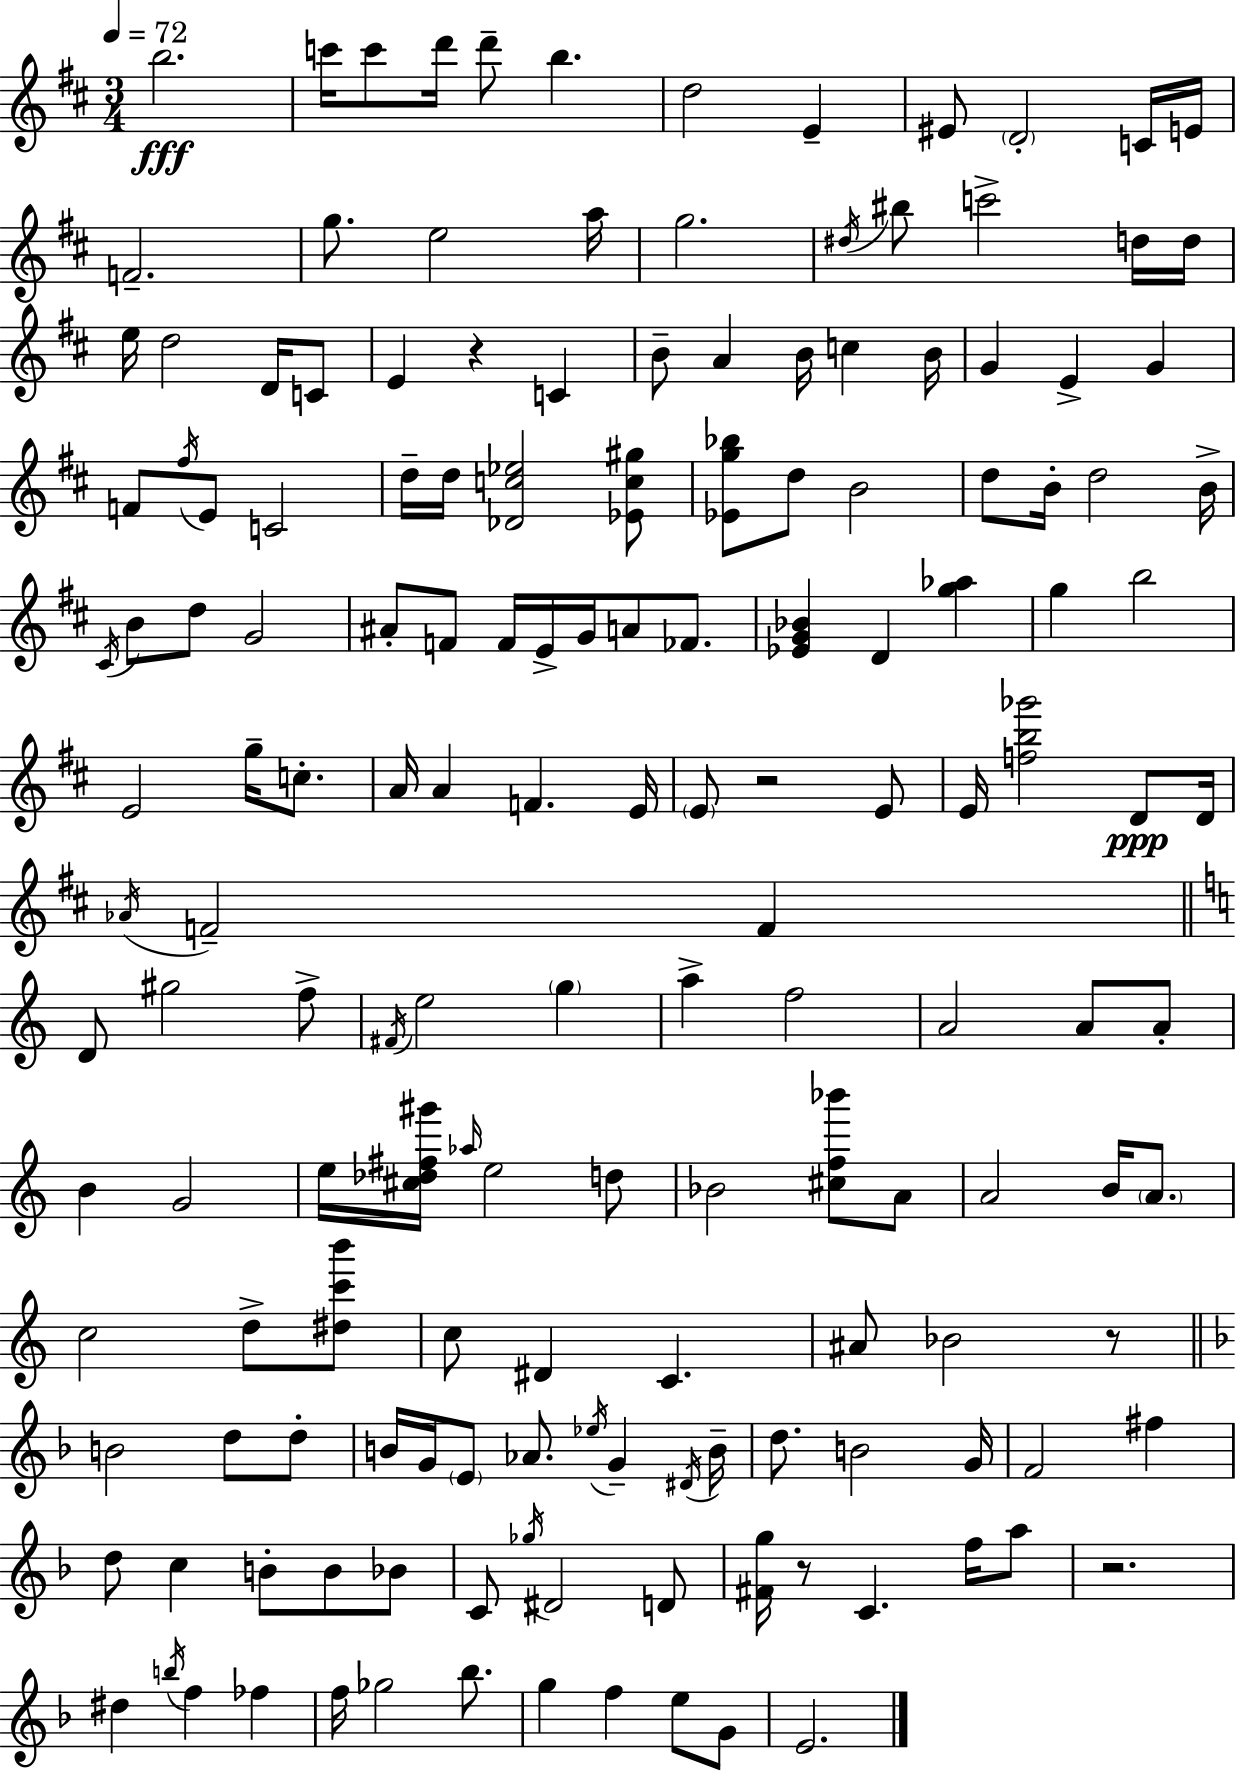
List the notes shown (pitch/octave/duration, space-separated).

B5/h. C6/s C6/e D6/s D6/e B5/q. D5/h E4/q E#4/e D4/h C4/s E4/s F4/h. G5/e. E5/h A5/s G5/h. {D#5/s} B#5/e C6/h D5/s D5/s E5/s D5/h D4/s C4/e E4/q R/q C4/q B4/e A4/q B4/s C5/q B4/s G4/q E4/q G4/q F4/e {F#5/s} E4/e C4/h D5/s D5/s [Db4,C5,Eb5]/h [Eb4,C5,G#5]/e [Eb4,G5,Bb5]/e D5/e B4/h D5/e B4/s D5/h B4/s {C#4/s} B4/e D5/e G4/h A#4/e F4/e F4/s E4/s G4/s A4/e Fb4/e. [Eb4,G4,Bb4]/q D4/q [G5,Ab5]/q G5/q B5/h E4/h G5/s C5/e. A4/s A4/q F4/q. E4/s E4/e R/h E4/e E4/s [F5,B5,Gb6]/h D4/e D4/s {Ab4/s} F4/h F4/q D4/e G#5/h F5/e {F#4/s} E5/h G5/q A5/q F5/h A4/h A4/e A4/e B4/q G4/h E5/s [C#5,Db5,F#5,G#6]/s {Ab5/s} E5/h D5/e Bb4/h [C#5,F5,Bb6]/e A4/e A4/h B4/s A4/e. C5/h D5/e [D#5,C6,B6]/e C5/e D#4/q C4/q. A#4/e Bb4/h R/e B4/h D5/e D5/e B4/s G4/s E4/e Ab4/e. {Eb5/s} G4/q {D#4/s} B4/s D5/e. B4/h G4/s F4/h F#5/q D5/e C5/q B4/e B4/e Bb4/e C4/e {Gb5/s} D#4/h D4/e [F#4,G5]/s R/e C4/q. F5/s A5/e R/h. D#5/q {B5/s} F5/q Fb5/q F5/s Gb5/h Bb5/e. G5/q F5/q E5/e G4/e E4/h.